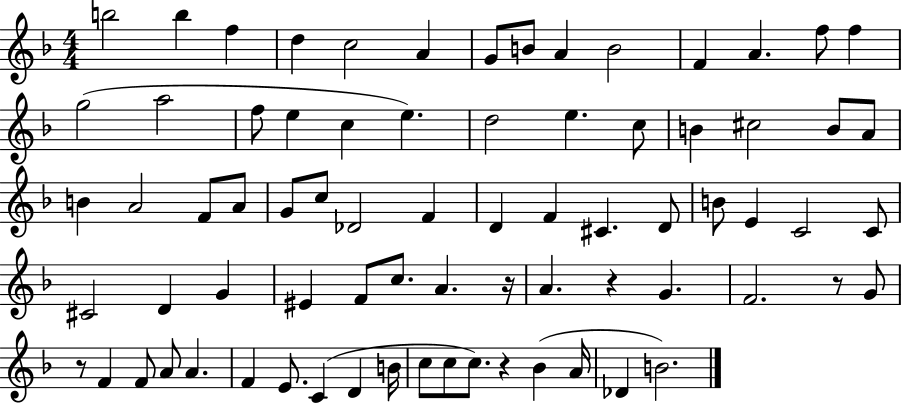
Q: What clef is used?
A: treble